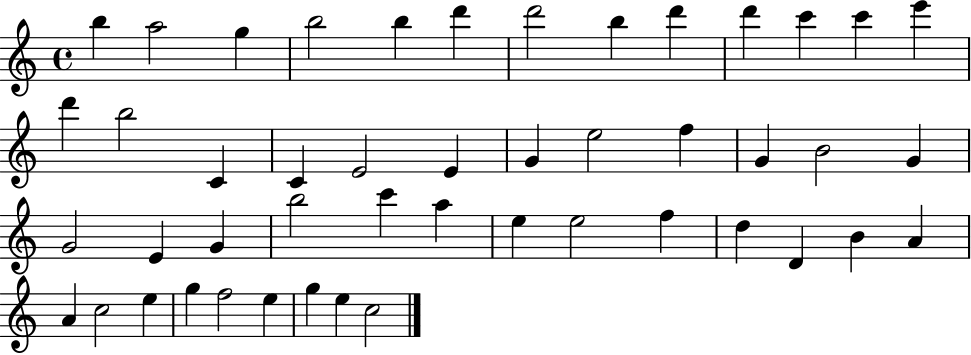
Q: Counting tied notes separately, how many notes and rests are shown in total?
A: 47